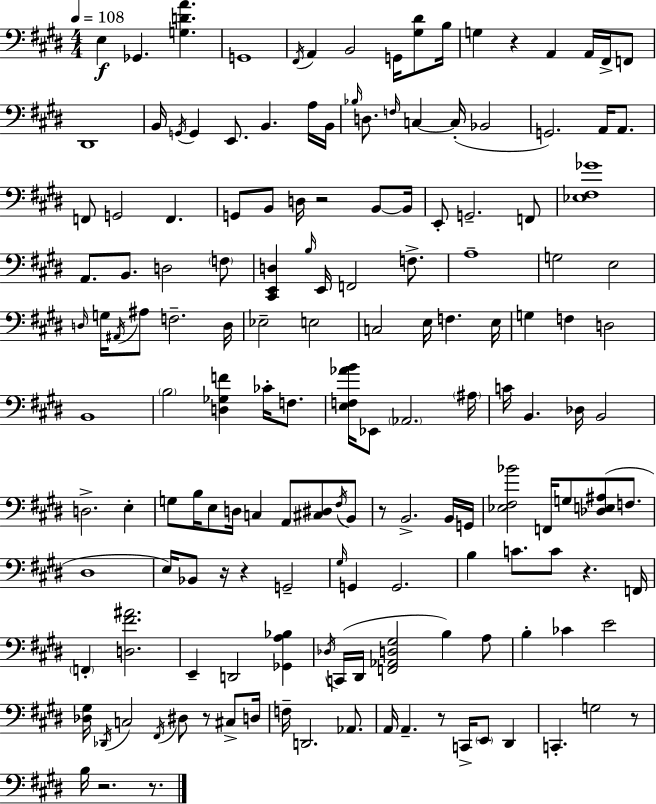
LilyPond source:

{
  \clef bass
  \numericTimeSignature
  \time 4/4
  \key e \major
  \tempo 4 = 108
  e4\f ges,4. <g d' a'>4. | g,1 | \acciaccatura { fis,16 } a,4 b,2 g,16 <gis dis'>8 b16 | g4 r4 a,4 a,16 fis,16-> f,8 | \break dis,1 | b,16 \acciaccatura { g,16 } g,4 e,8. b,4. a16 b,16 | \grace { bes16 } d8. \grace { f16 } c4~ c16-.( bes,2 | g,2.) a,16 a,8. | \break f,8 g,2 f,4. | g,8 b,8 d16 r2 b,8~ b,16 | e,8-. g,2.-- f,8 | <ees fis ges'>1 | \break a,8. b,8. d2 \parenthesize f8 | <cis, e, d>4 \grace { b16 } e,16 f,2 f8.-> | a1-- | g2 e2 | \break \grace { d16 } g16 \acciaccatura { ais,16 } ais8 f2.-- d16 | ees2-- e2 | c2 e16 f4. e16 | g4 f4 d2 | \break b,1 | \parenthesize b2 <d ges f'>4 ces'16-. f8. | <e f aes' b'>16 ees,8 \parenthesize aes,2. \parenthesize ais16 | c'16 b,4. des16 b,2 | \break d2.-> e4-. | g8 b16 e8 d16 c4 a,8 <cis dis>8 \acciaccatura { fis16 } b,8 | r8 b,2.-> b,16 g,16 | <ees fis bes'>2 f,16 g8 <des e ais>8( f8. | \break dis1 | e16) bes,8 r16 r4 g,2-- | \grace { gis16 } g,4 g,2. | b4 c'8. c'8 r4. f,16 | \break \parenthesize f,4-. <d fis' ais'>2. | e,4-- d,2 <ges, a bes>4 | \acciaccatura { des16 }( c,16 dis,16 <f, aes, d gis>2 b4) a8 | b4-. ces'4 e'2 | \break <des gis>16 \acciaccatura { des,16 } c2 \acciaccatura { fis,16 } dis8 r8 cis8-> d16 | f16-- d,2. aes,8. | a,16 a,4.-- r8 c,16-> \parenthesize e,8 dis,4 | c,4.-. g2 r8 | \break b16 r2. r8. | \bar "|."
}